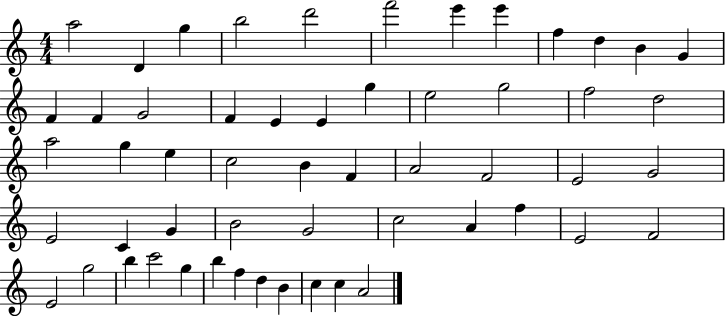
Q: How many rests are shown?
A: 0